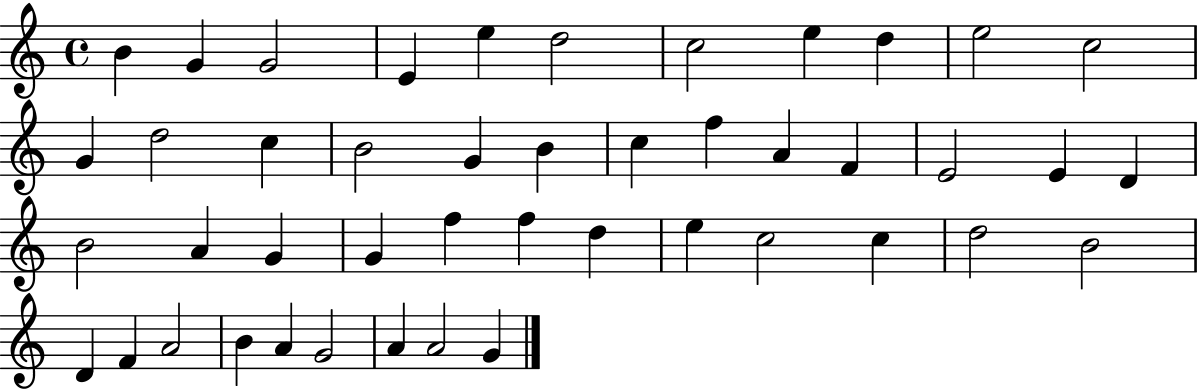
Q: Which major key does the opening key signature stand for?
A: C major